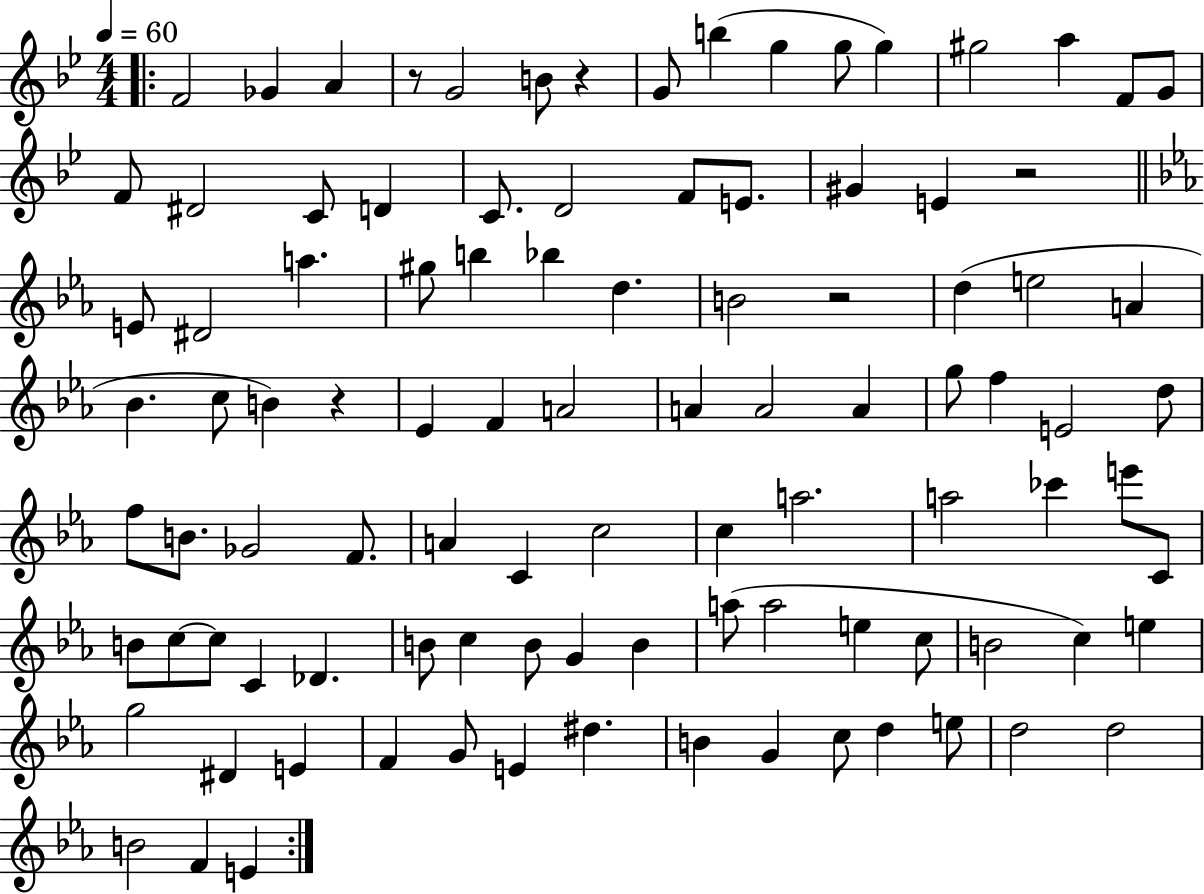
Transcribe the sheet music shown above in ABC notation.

X:1
T:
M:4/4
L:1/8
Q:1/4=60
K:Bb
|: F4 _G2 A2 | z G4 =B z2 | G (=b2 g2 g g2) | ^g4 a2 F =G |
F ^D4 C =D2 | C3/2 D4 F =E3/2 | ^G2 =E2 z4 ||
K:Eb
=E ^D4 =a3 | ^g =b2 _b2 d3 | =B4 z4 | (d2 =e4 =A2 |
B3 c =B2) z2 | E2 F2 =A4 | =A2 =A4 =A2 | g f2 =E4 d |
f =B3/2 _G4 F3/2 | =A2 C2 c4 | c2 =a6 | =a4 _c'2 =e' =C |
=B c- c C2 _D3 | =B c2 =B G2 =B2 | (=a =a4 =e2 c | =B4 c2) =e2 |
g4 ^D2 =E2 | F2 G =E2 ^d3 | =B2 G2 c d2 =e | d4 d4 |
=B4 F2 =E2 :|